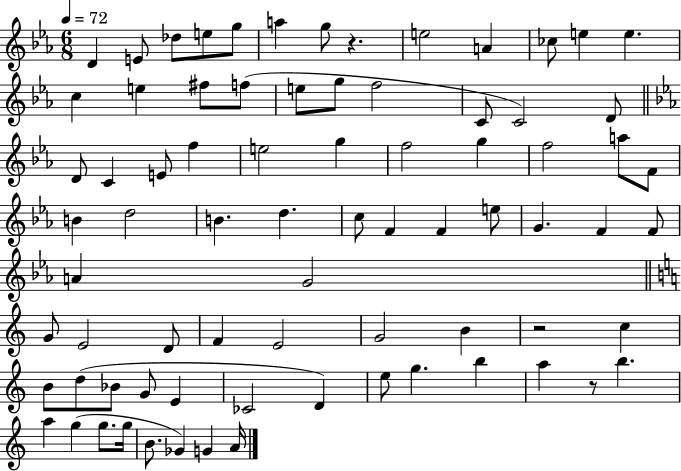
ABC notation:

X:1
T:
M:6/8
L:1/8
Q:1/4=72
K:Eb
D2 =E _d =e g | =a2 g z3 | =e4 =A2 | _c =e2 =e3 |
c2 =e2 ^f (=f | =e g f4 | C C4) D ||
K:Eb
D C2 =E f2 | =e4 g2 | f4 g2 | f4 =a F |
=B2 d4 | =B3 d3 | c F2 F2 =e | G3 F2 F |
=A2 G4 ||
K:C
G E4 D | F2 E4 | G4 B2 | z4 c2 |
B (d _B G E2 | _C4 D2) | e g3 b2 | a2 z b3 |
a2 (g2 g3/2 g/2 | B3/2 _G2) =G2 A/2 |]